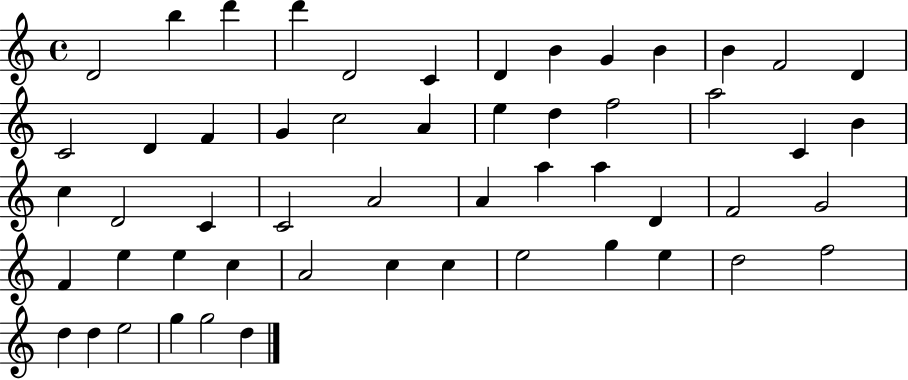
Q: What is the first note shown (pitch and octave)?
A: D4